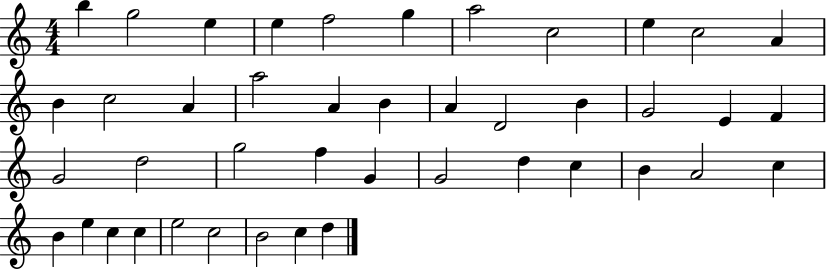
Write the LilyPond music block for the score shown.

{
  \clef treble
  \numericTimeSignature
  \time 4/4
  \key c \major
  b''4 g''2 e''4 | e''4 f''2 g''4 | a''2 c''2 | e''4 c''2 a'4 | \break b'4 c''2 a'4 | a''2 a'4 b'4 | a'4 d'2 b'4 | g'2 e'4 f'4 | \break g'2 d''2 | g''2 f''4 g'4 | g'2 d''4 c''4 | b'4 a'2 c''4 | \break b'4 e''4 c''4 c''4 | e''2 c''2 | b'2 c''4 d''4 | \bar "|."
}